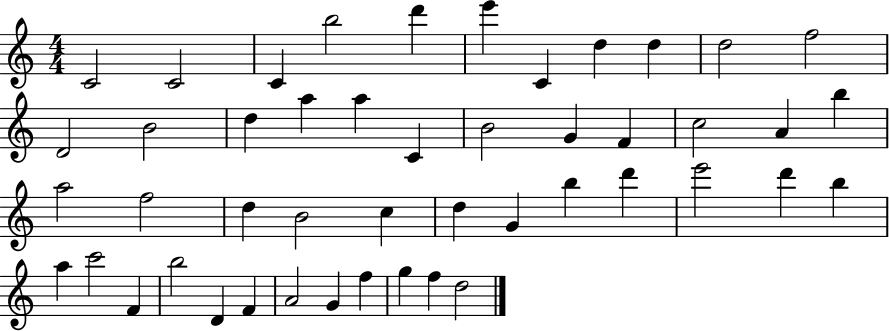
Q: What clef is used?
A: treble